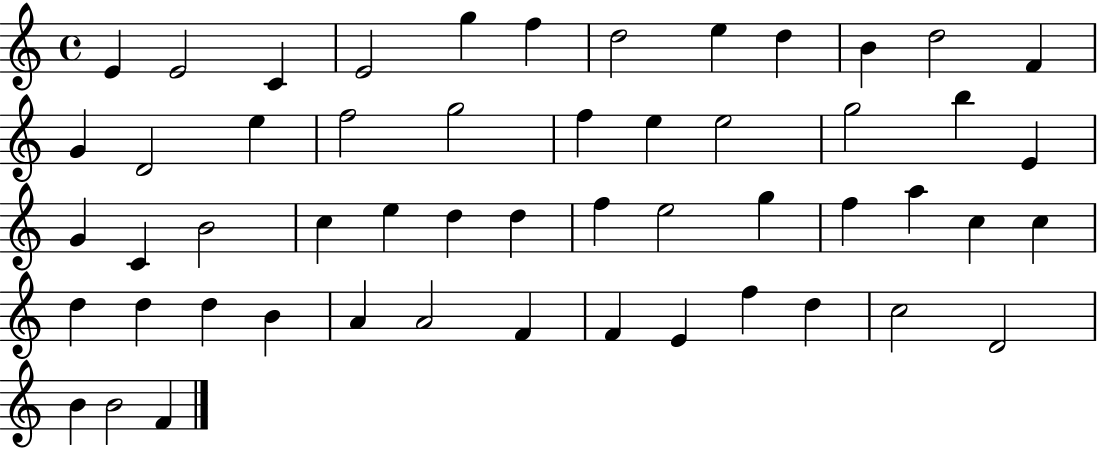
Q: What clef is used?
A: treble